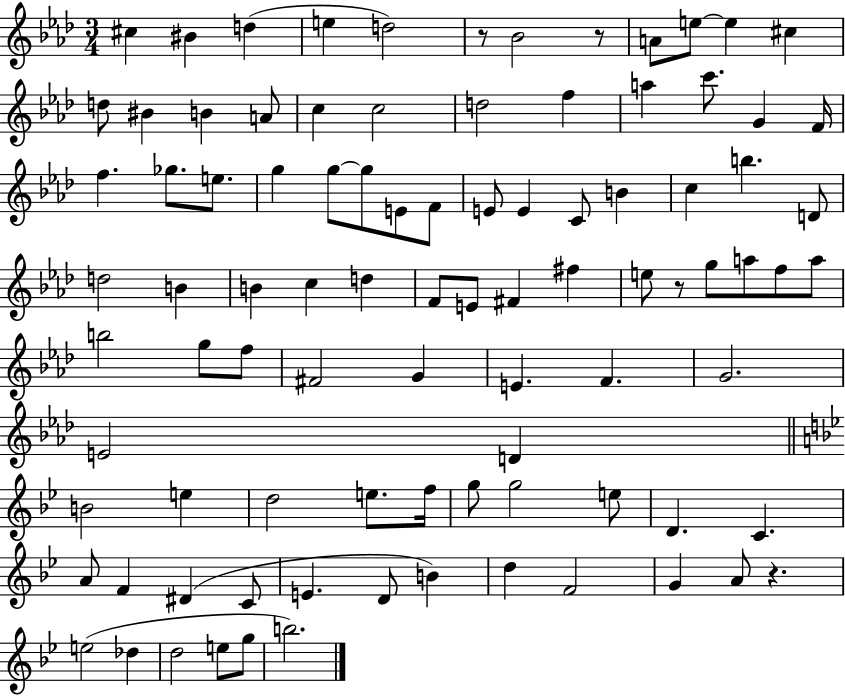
C#5/q B#4/q D5/q E5/q D5/h R/e Bb4/h R/e A4/e E5/e E5/q C#5/q D5/e B#4/q B4/q A4/e C5/q C5/h D5/h F5/q A5/q C6/e. G4/q F4/s F5/q. Gb5/e. E5/e. G5/q G5/e G5/e E4/e F4/e E4/e E4/q C4/e B4/q C5/q B5/q. D4/e D5/h B4/q B4/q C5/q D5/q F4/e E4/e F#4/q F#5/q E5/e R/e G5/e A5/e F5/e A5/e B5/h G5/e F5/e F#4/h G4/q E4/q. F4/q. G4/h. E4/h D4/q B4/h E5/q D5/h E5/e. F5/s G5/e G5/h E5/e D4/q. C4/q. A4/e F4/q D#4/q C4/e E4/q. D4/e B4/q D5/q F4/h G4/q A4/e R/q. E5/h Db5/q D5/h E5/e G5/e B5/h.